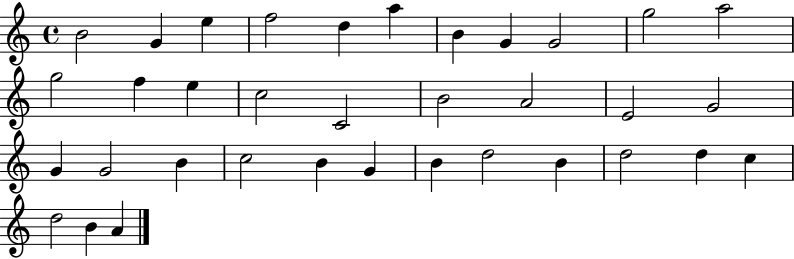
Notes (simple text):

B4/h G4/q E5/q F5/h D5/q A5/q B4/q G4/q G4/h G5/h A5/h G5/h F5/q E5/q C5/h C4/h B4/h A4/h E4/h G4/h G4/q G4/h B4/q C5/h B4/q G4/q B4/q D5/h B4/q D5/h D5/q C5/q D5/h B4/q A4/q